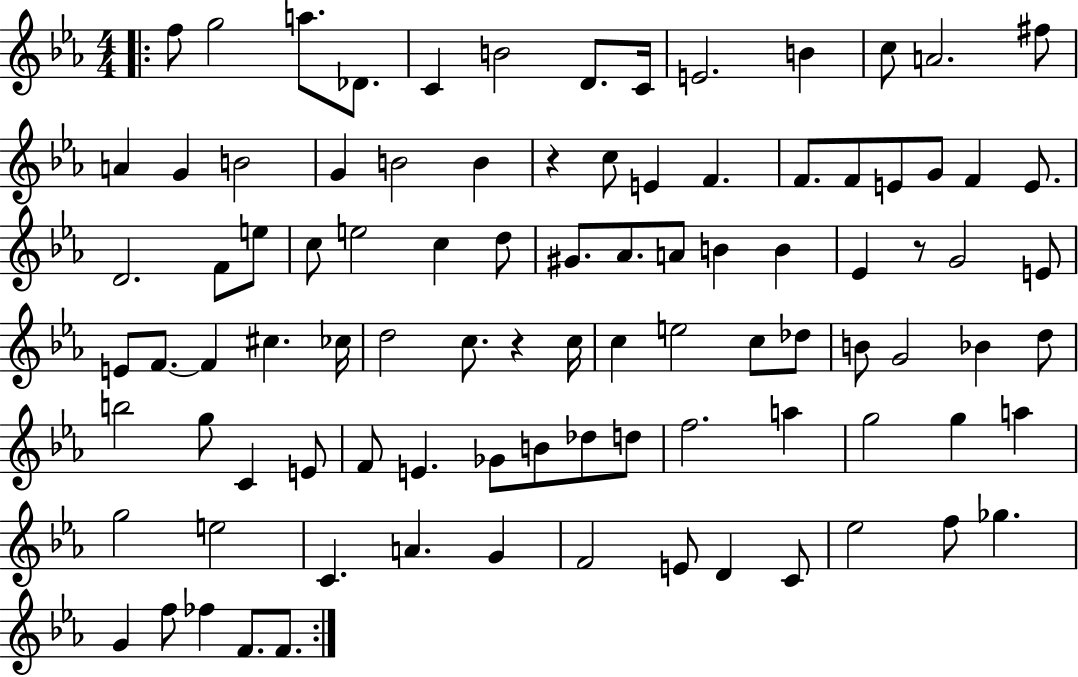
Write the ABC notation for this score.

X:1
T:
M:4/4
L:1/8
K:Eb
|: f g4 =a3/2 _D3/2 | C2 =B4 D3/2 C/2 | =E6 =B2 | c =A6 ^f |
=A2 G2 =B4 | G2 =B4 =B2 | z2 c =E2 F3 | F3/2 F =E G F2 =E3/2 |
D6 F =e | c =e4 c2 d | ^G3/2 A3/2 =A =B2 =B2 | E2 z G4 =E |
=E F3/2- F2 ^c3 _c/2 | d4 c3/2 z2 c/2 | c2 =e4 c _d | =B G4 _B2 d |
=b4 g C2 =E | F =E3 _G =B _d =d | f6 =a2 | g4 g2 =a2 |
g4 =e4 | C3 =A3 G2 | F4 =E D2 C | e4 f _g3 |
G2 f _f2 =F3/2 =F3/2 :|